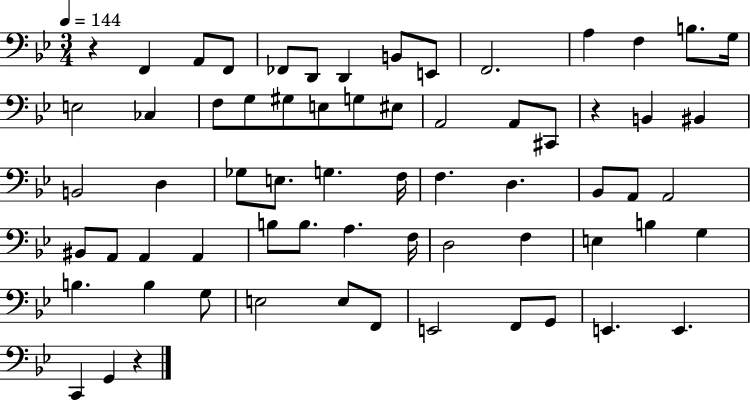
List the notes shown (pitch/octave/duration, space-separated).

R/q F2/q A2/e F2/e Fb2/e D2/e D2/q B2/e E2/e F2/h. A3/q F3/q B3/e. G3/s E3/h Cb3/q F3/e G3/e G#3/e E3/e G3/e E#3/e A2/h A2/e C#2/e R/q B2/q B#2/q B2/h D3/q Gb3/e E3/e. G3/q. F3/s F3/q. D3/q. Bb2/e A2/e A2/h B#2/e A2/e A2/q A2/q B3/e B3/e. A3/q. F3/s D3/h F3/q E3/q B3/q G3/q B3/q. B3/q G3/e E3/h E3/e F2/e E2/h F2/e G2/e E2/q. E2/q. C2/q G2/q R/q